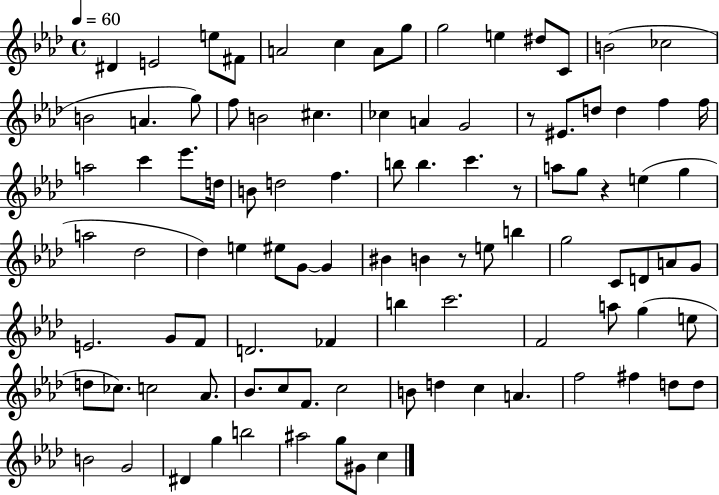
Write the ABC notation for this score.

X:1
T:
M:C
L:1/8
Q:1/4=60
K:Ab
^D2 =E4 =e ^F | =A4 c2 =A g | g4 =e2 ^d C | (=B4 _c4 |
=B4 =A3 g) | f =B4 ^c3 | _c2 =A2 G4 | z ^E3/2 =d =d2 f2 f/2 |
=a4 c'2 e'3/2 =d/2 | =B =d4 f3 | =b =b3 c'3 z | =a g z2 (=e2 g2 |
=a4 d4 | d2) =e2 ^e G- G2 | ^B2 =B2 z =e =b2 | g4 C =D =A G |
=E6 G F | =D6 _F2 | =b2 c'6 | F4 =a (g2 =e |
=d _c3/2) =c4 A3/2 | B3/2 c F3/2 c4 | =B =d2 c2 =A3 | f4 ^f2 =d =d |
=B4 G4 | ^D2 g2 =b4 | ^a4 g ^G c2 |]